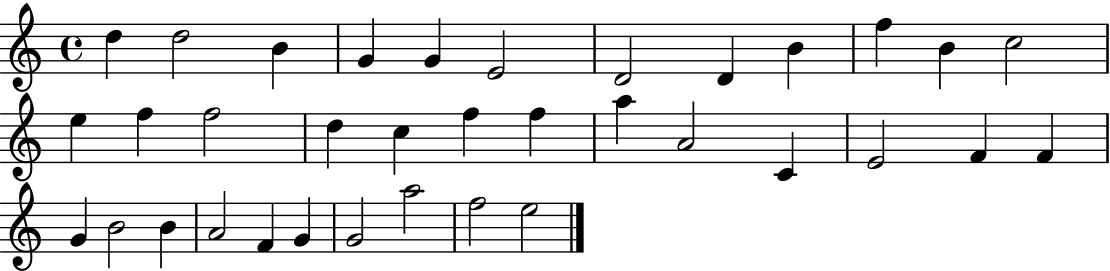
X:1
T:
M:C
L:1/8
K:C
d2 d4 B2 | G2 G2 E4 | D4 D2 B2 | f2 B2 c4 |
e2 f2 f4 | d2 c2 f2 f2 | a2 A4 C2 | E4 F2 F2 |
G2 B4 B2 | A4 F2 G2 | G4 a4 | f4 e4 |]